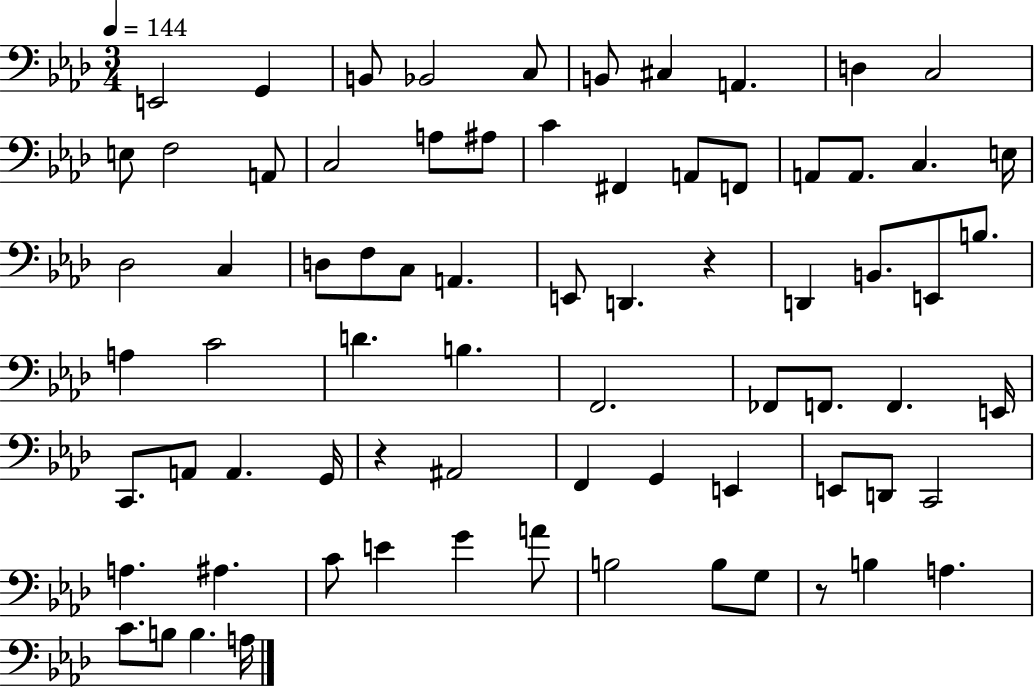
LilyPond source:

{
  \clef bass
  \numericTimeSignature
  \time 3/4
  \key aes \major
  \tempo 4 = 144
  e,2 g,4 | b,8 bes,2 c8 | b,8 cis4 a,4. | d4 c2 | \break e8 f2 a,8 | c2 a8 ais8 | c'4 fis,4 a,8 f,8 | a,8 a,8. c4. e16 | \break des2 c4 | d8 f8 c8 a,4. | e,8 d,4. r4 | d,4 b,8. e,8 b8. | \break a4 c'2 | d'4. b4. | f,2. | fes,8 f,8. f,4. e,16 | \break c,8. a,8 a,4. g,16 | r4 ais,2 | f,4 g,4 e,4 | e,8 d,8 c,2 | \break a4. ais4. | c'8 e'4 g'4 a'8 | b2 b8 g8 | r8 b4 a4. | \break c'8. b8 b4. a16 | \bar "|."
}